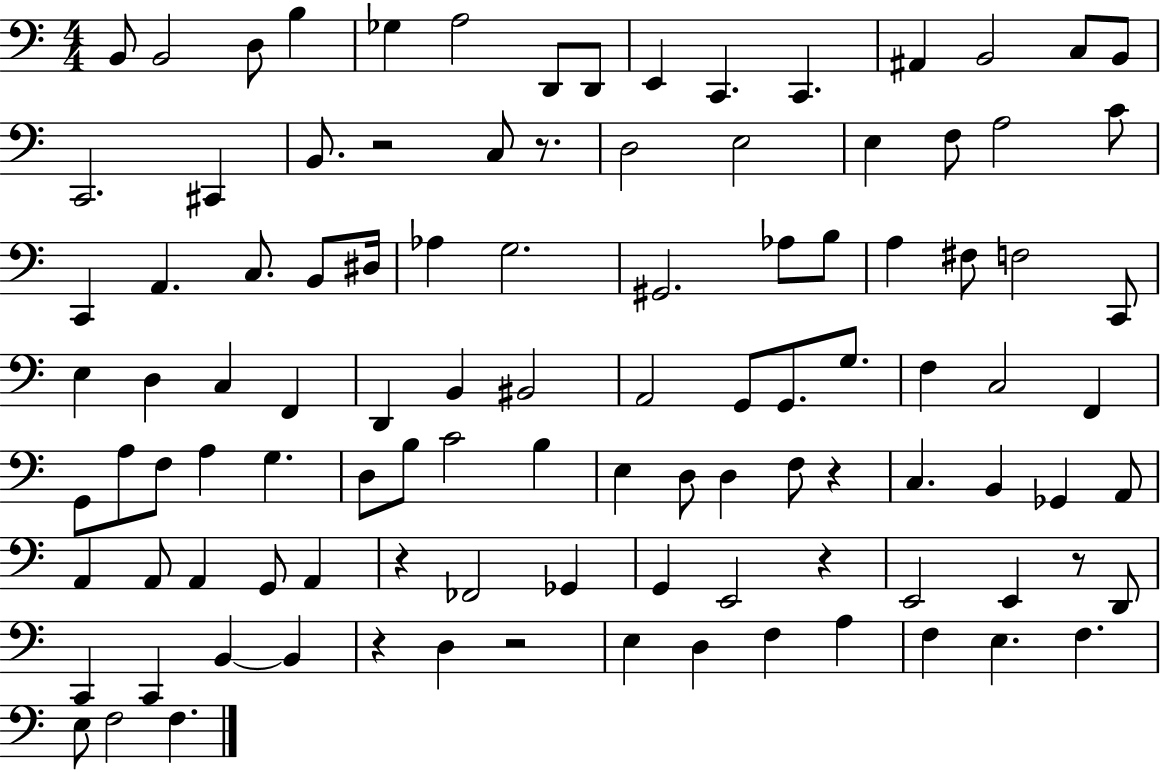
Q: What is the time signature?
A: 4/4